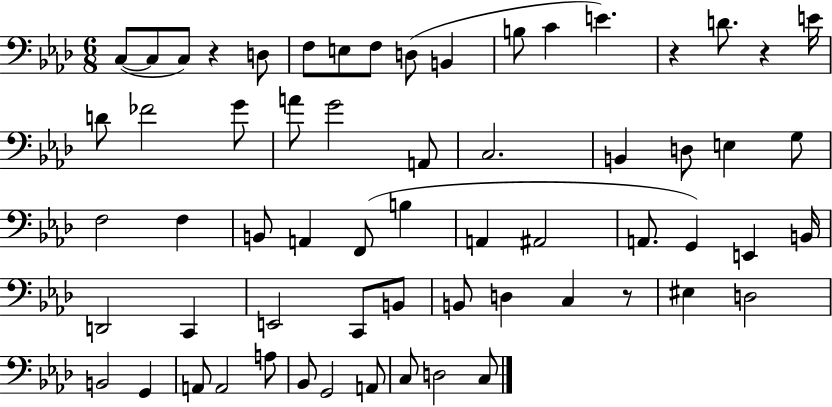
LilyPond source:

{
  \clef bass
  \numericTimeSignature
  \time 6/8
  \key aes \major
  c8~( c8 c8) r4 d8 | f8 e8 f8 d8( b,4 | b8 c'4 e'4.) | r4 d'8. r4 e'16 | \break d'8 fes'2 g'8 | a'8 g'2 a,8 | c2. | b,4 d8 e4 g8 | \break f2 f4 | b,8 a,4 f,8( b4 | a,4 ais,2 | a,8. g,4) e,4 b,16 | \break d,2 c,4 | e,2 c,8 b,8 | b,8 d4 c4 r8 | eis4 d2 | \break b,2 g,4 | a,8 a,2 a8 | bes,8 g,2 a,8 | c8 d2 c8 | \break \bar "|."
}